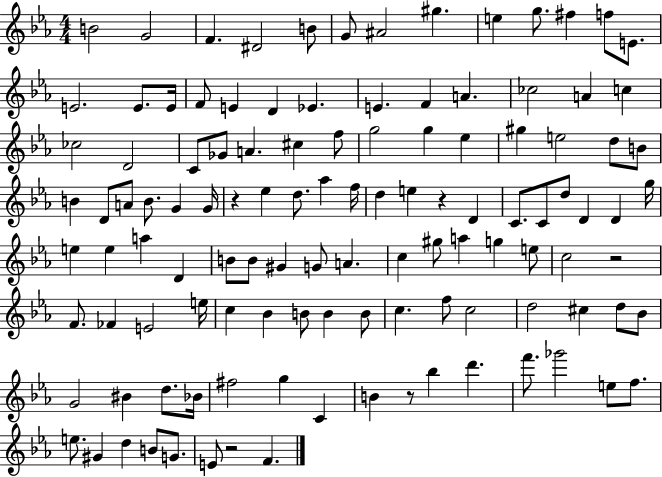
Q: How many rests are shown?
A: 5